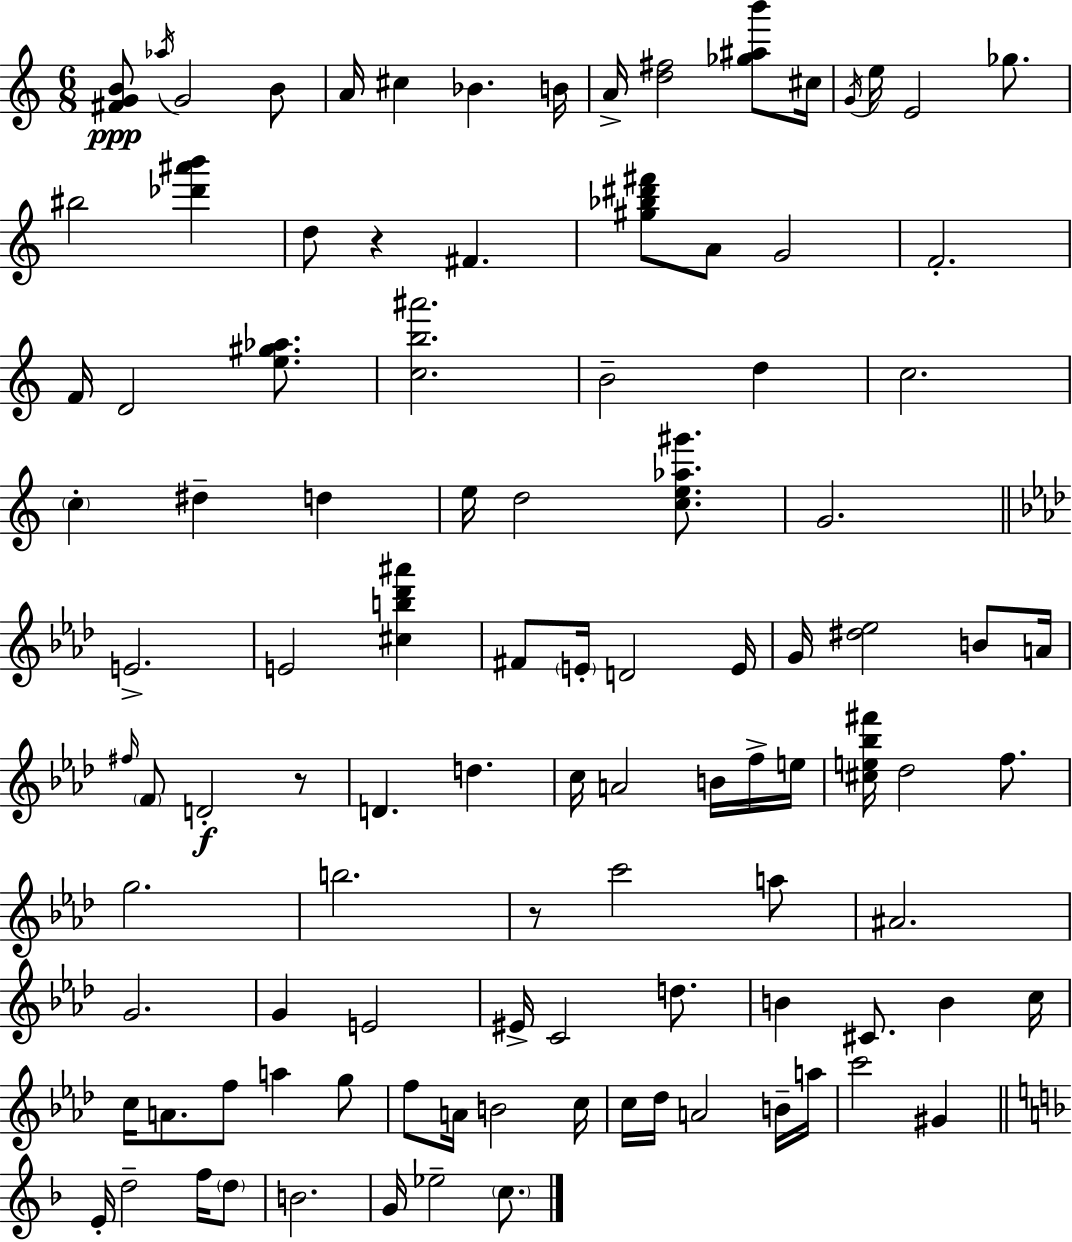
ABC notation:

X:1
T:
M:6/8
L:1/8
K:C
!ppp![^FGB] {/_a/2} G4 B | A/2 ^c2 _B3 =B/2 | !accent!A/2 [d^f]4 [_g^ab'] ^c/2 | {/G/2} e/2 E4 _g3/2 |
^b4 [_d'^a'=b']2 | d z2 ^F3 | [^g_b^d'^f'] A =G4 | .F6 |
F/2 D4 [e^g_a]3/2 | [cb^a']6 | !tenuto!B4 d2 | c6 |
.c2 !tenuto!^d2 =d2 | e/2 d4 [ce_a^g']3/2 | G6 ||
K:Fm
!accent!=E6 | =E4 [^c=bd'^a']2 | ^F .=E/2 =D4 =E/2 | G/2 [^de]4 =B =A/2 |
{^f/2} =F !f!.=D4 z | =D3 =d3 | c/2 =A4 =B/2 !accent!f/2 =e/2 | [^c=eb^f']/2 d4 =f3/2 |
g6 | =b6 | z c'4 =a | ^A6 |
G6 | G2 =E4 | !accent!^E/2 C4 =d3/2 | =B2 ^C3/2 =B2 =c/2 |
c/2 =A3/2 f =a2 g | f =A/2 =B4 c/2 | c/2 d/2 =A4 !tenuto!=B/2 =a/2 | c'4 ^G2 ||
K:F
.E/2 !tenuto!d4 f/2 d | =B6 | G/2 !tenuto!_e4 c3/2 |]